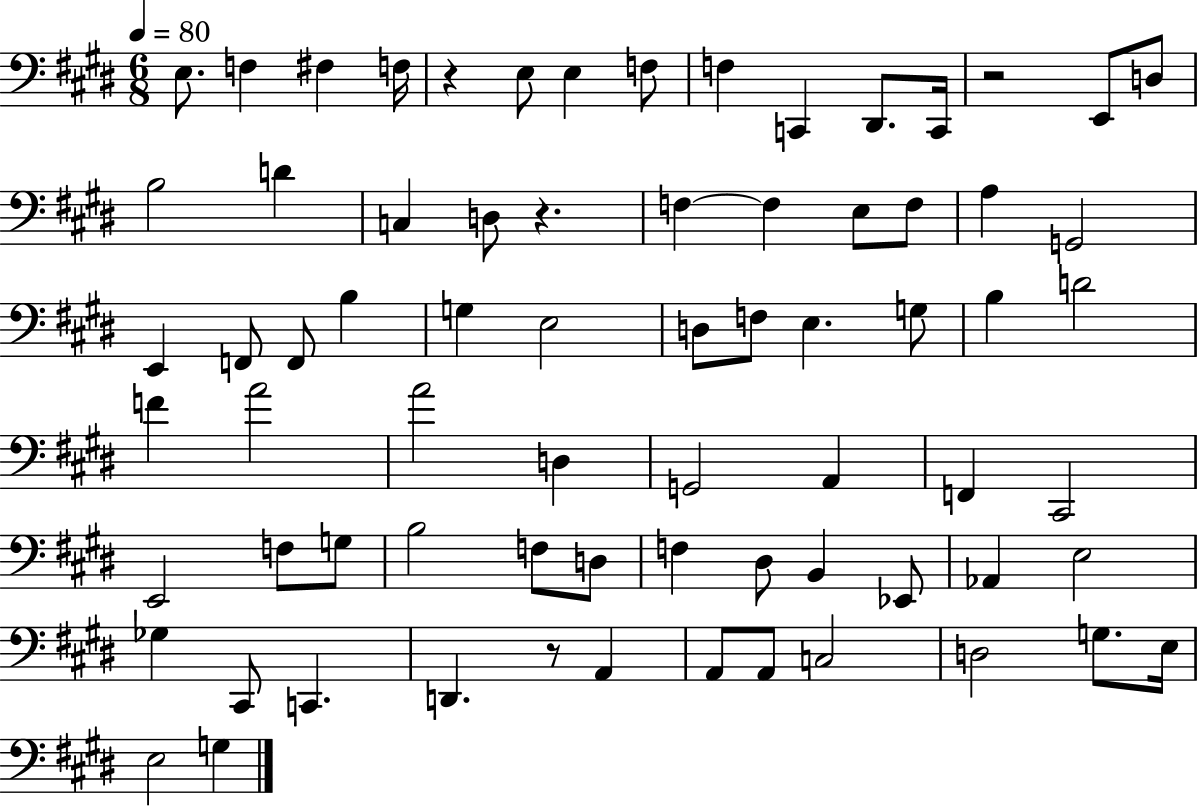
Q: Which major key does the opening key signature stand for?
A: E major